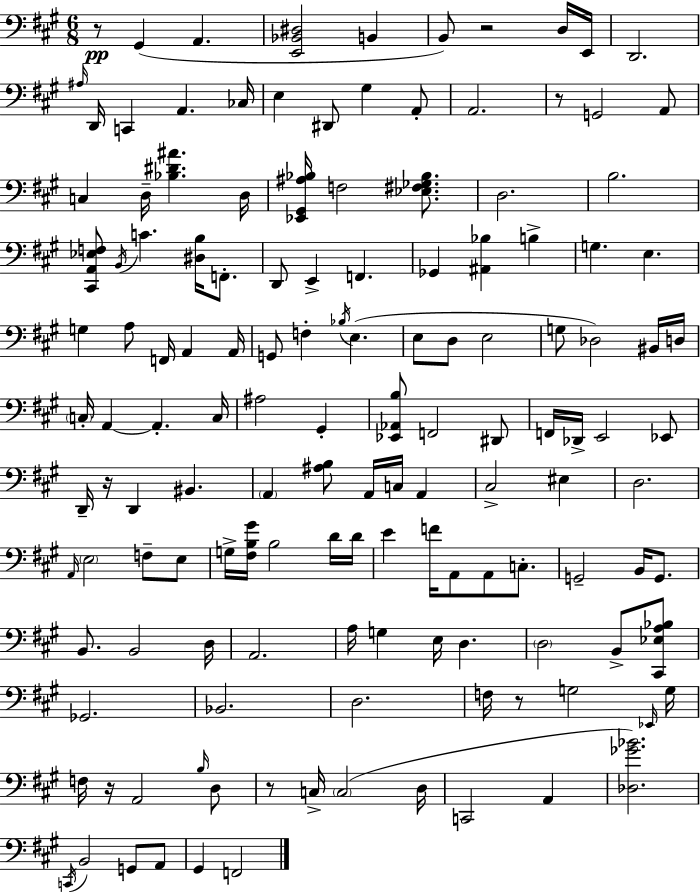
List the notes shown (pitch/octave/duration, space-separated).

R/e G#2/q A2/q. [E2,Bb2,D#3]/h B2/q B2/e R/h D3/s E2/s D2/h. {A#3/s} D2/s C2/q A2/q. Cb3/s E3/q D#2/e G#3/q A2/e A2/h. R/e G2/h A2/e C3/q D3/s [Bb3,D#4,A#4]/q. D3/s [Eb2,G#2,A#3,Bb3]/s F3/h [Eb3,F#3,Gb3,Bb3]/e. D3/h. B3/h. [C#2,A2,Eb3,F3]/e {B2/s} C4/q. [D#3,B3]/s F2/e. D2/e E2/q F2/q. Gb2/q [A#2,Bb3]/q B3/q G3/q. E3/q. G3/q A3/e F2/s A2/q A2/s G2/e F3/q {Bb3/s} E3/q. E3/e D3/e E3/h G3/e Db3/h B#2/s D3/s C3/s A2/q A2/q. C3/s A#3/h G#2/q [Eb2,Ab2,B3]/e F2/h D#2/e F2/s Db2/s E2/h Eb2/e D2/s R/s D2/q B#2/q. A2/q [A#3,B3]/e A2/s C3/s A2/q C#3/h E#3/q D3/h. {A2/s} E3/h F3/e E3/e G3/s [F#3,B3,G#4]/s B3/h D4/s D4/s E4/q F4/s A2/e A2/e C3/e. G2/h B2/s G2/e. B2/e. B2/h D3/s A2/h. A3/s G3/q E3/s D3/q. D3/h B2/e [C#2,Eb3,A3,Bb3]/e Gb2/h. Bb2/h. D3/h. F3/s R/e G3/h {Eb2/s} G3/s F3/s R/s A2/h {B3/s} D3/e R/e C3/s C3/h D3/s C2/h A2/q [Db3,Gb4,Bb4]/h. {C2/s} B2/h G2/e A2/e G#2/q F2/h